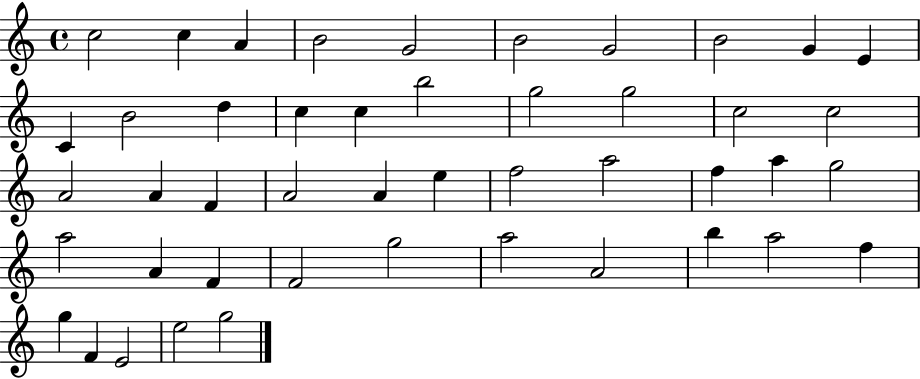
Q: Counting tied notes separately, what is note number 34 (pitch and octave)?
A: F4